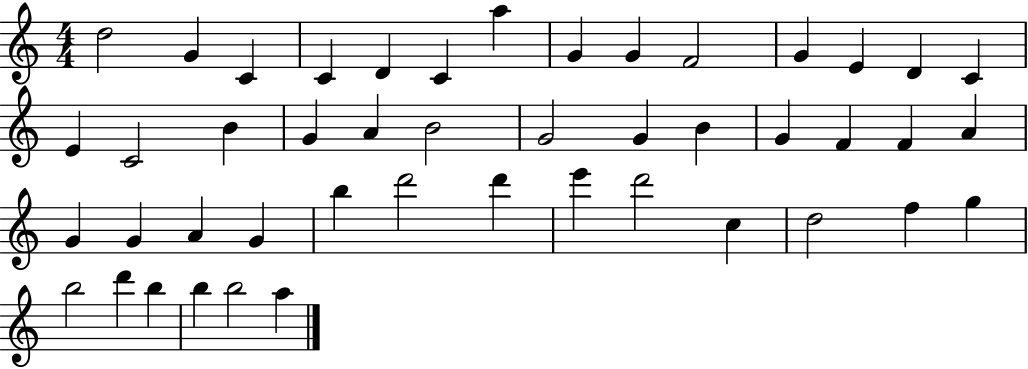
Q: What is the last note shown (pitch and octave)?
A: A5